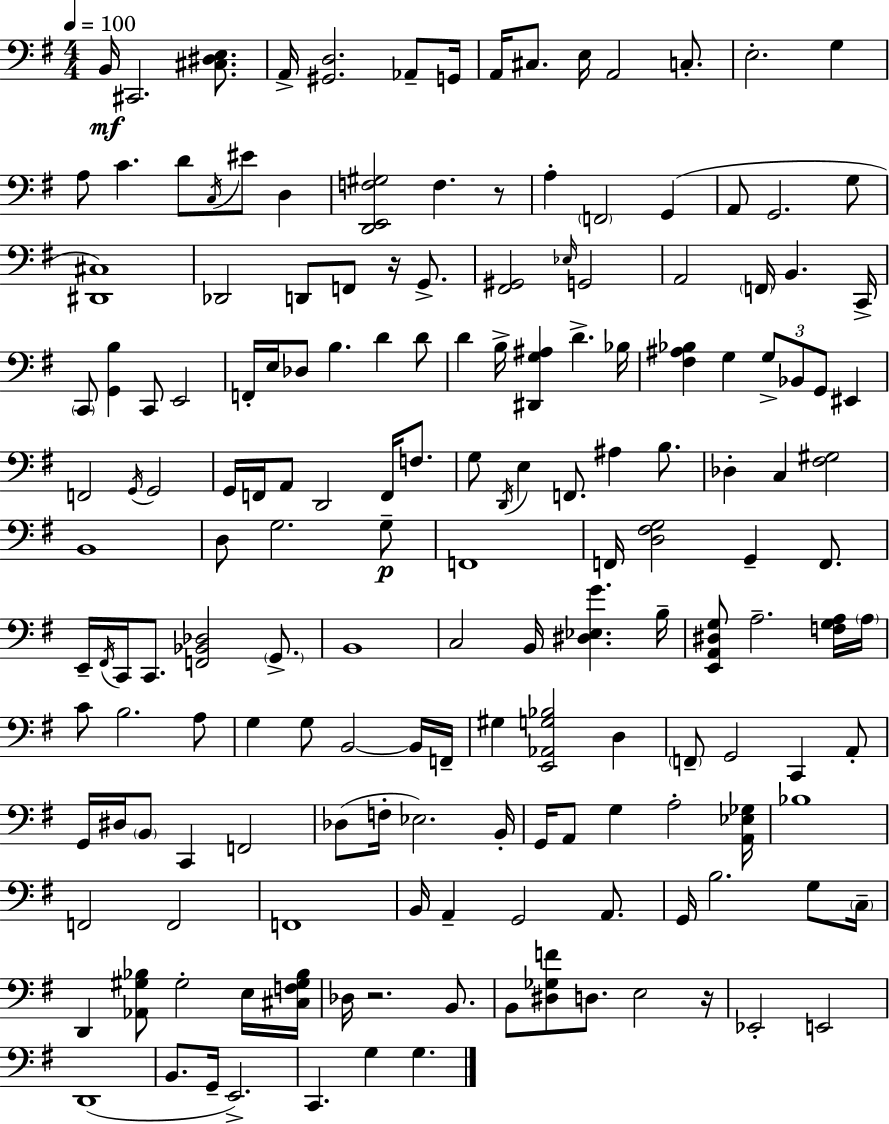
B2/s C#2/h. [C#3,D#3,E3]/e. A2/s [G#2,D3]/h. Ab2/e G2/s A2/s C#3/e. E3/s A2/h C3/e. E3/h. G3/q A3/e C4/q. D4/e {C3/s} E#4/e D3/q [D2,E2,F3,G#3]/h F3/q. R/e A3/q F2/h G2/q A2/e G2/h. G3/e [D#2,C#3]/w Db2/h D2/e F2/e R/s G2/e. [F#2,G#2]/h {Eb3/s} G2/h A2/h F2/s B2/q. C2/s C2/e [G2,B3]/q C2/e E2/h F2/s E3/s Db3/e B3/q. D4/q D4/e D4/q B3/s [D#2,G3,A#3]/q D4/q. Bb3/s [F#3,A#3,Bb3]/q G3/q 3(G3/e Bb2/e G2/e) E#2/q F2/h {G2/s} G2/h G2/s F2/s A2/e D2/h F2/s F3/e. G3/e {D2/s} E3/q F2/e. A#3/q B3/e. Db3/q C3/q [F#3,G#3]/h B2/w D3/e G3/h. G3/e F2/w F2/s [D3,F#3,G3]/h G2/q F2/e. E2/s {F#2/s} C2/s C2/e. [F2,Bb2,Db3]/h G2/e. B2/w C3/h B2/s [D#3,Eb3,G4]/q. B3/s [E2,A2,D#3,G3]/e A3/h. [F3,G3,A3]/s A3/s C4/e B3/h. A3/e G3/q G3/e B2/h B2/s F2/s G#3/q [E2,Ab2,G3,Bb3]/h D3/q F2/e G2/h C2/q A2/e G2/s D#3/s B2/e C2/q F2/h Db3/e F3/s Eb3/h. B2/s G2/s A2/e G3/q A3/h [A2,Eb3,Gb3]/s Bb3/w F2/h F2/h F2/w B2/s A2/q G2/h A2/e. G2/s B3/h. G3/e C3/s D2/q [Ab2,G#3,Bb3]/e G#3/h E3/s [C#3,F3,G#3,Bb3]/s Db3/s R/h. B2/e. B2/e [D#3,Gb3,F4]/e D3/e. E3/h R/s Eb2/h E2/h D2/w B2/e. G2/s E2/h. C2/q. G3/q G3/q.